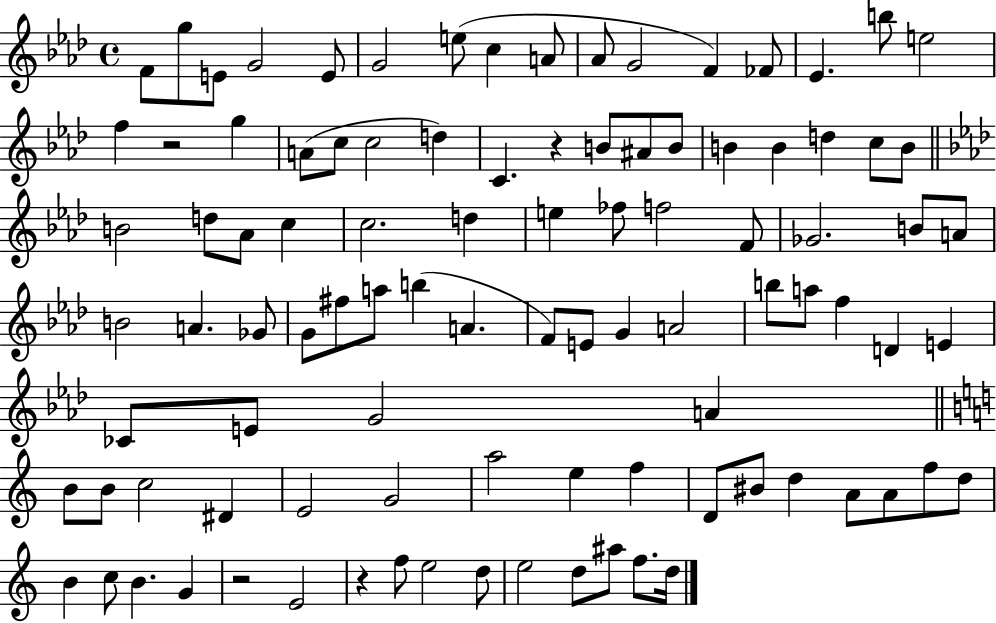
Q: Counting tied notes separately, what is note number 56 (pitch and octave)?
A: A4